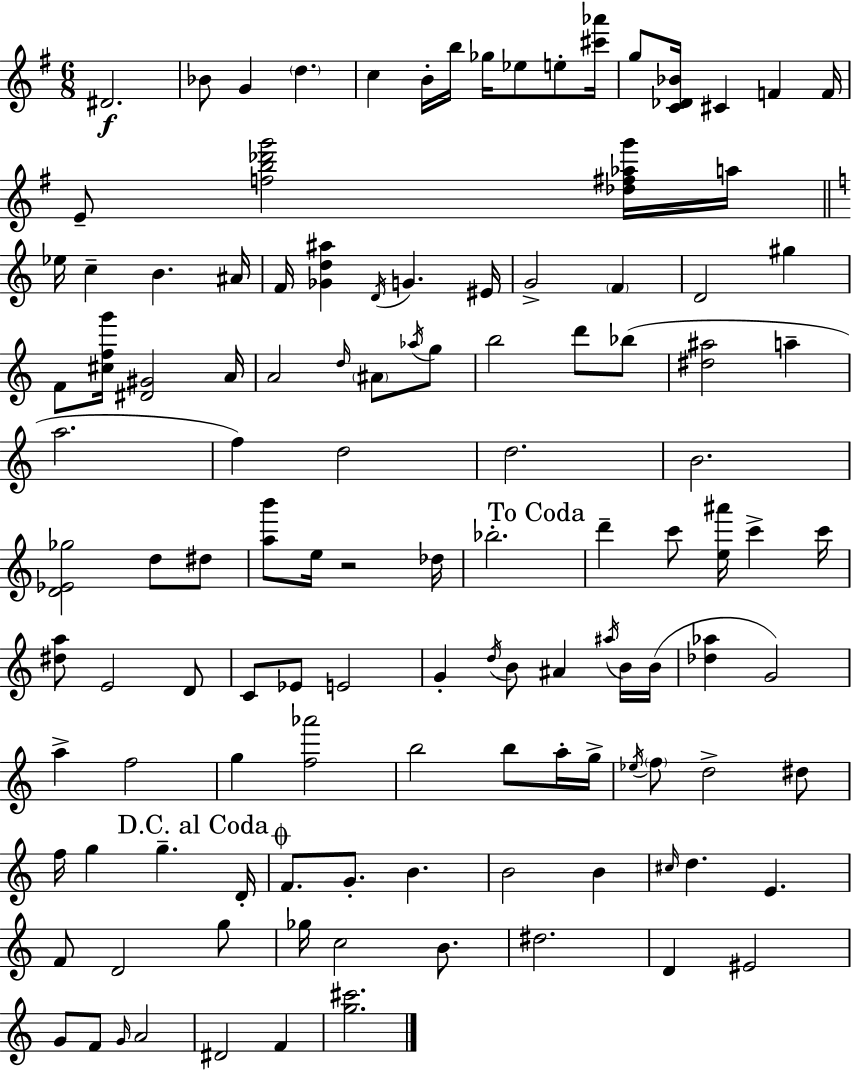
D#4/h. Bb4/e G4/q D5/q. C5/q B4/s B5/s Gb5/s Eb5/e E5/e [C#6,Ab6]/s G5/e [C4,Db4,Bb4]/s C#4/q F4/q F4/s E4/e [F5,B5,Db6,G6]/h [Db5,F#5,Ab5,G6]/s A5/s Eb5/s C5/q B4/q. A#4/s F4/s [Gb4,D5,A#5]/q {D4/s} G4/q. E#4/s G4/h F4/q D4/h G#5/q F4/e [C#5,F5,G6]/s [D#4,G#4]/h A4/s A4/h {D5/s} A#4/e {Ab5/s} G5/e B5/h D6/e Bb5/e [D#5,A#5]/h A5/q A5/h. F5/q D5/h D5/h. B4/h. [D4,Eb4,Gb5]/h D5/e D#5/e [A5,B6]/e E5/s R/h Db5/s Bb5/h. D6/q C6/e [E5,A#6]/s C6/q C6/s [D#5,A5]/e E4/h D4/e C4/e Eb4/e E4/h G4/q {D5/s} B4/e A#4/q {A#5/s} B4/s B4/s [Db5,Ab5]/q G4/h A5/q F5/h G5/q [F5,Ab6]/h B5/h B5/e A5/s G5/s {Eb5/s} F5/e D5/h D#5/e F5/s G5/q G5/q. D4/s F4/e. G4/e. B4/q. B4/h B4/q {C#5/s} D5/q. E4/q. F4/e D4/h G5/e Gb5/s C5/h B4/e. D#5/h. D4/q E#4/h G4/e F4/e {G4/s} A4/h D#4/h F4/q [G5,C#6]/h.